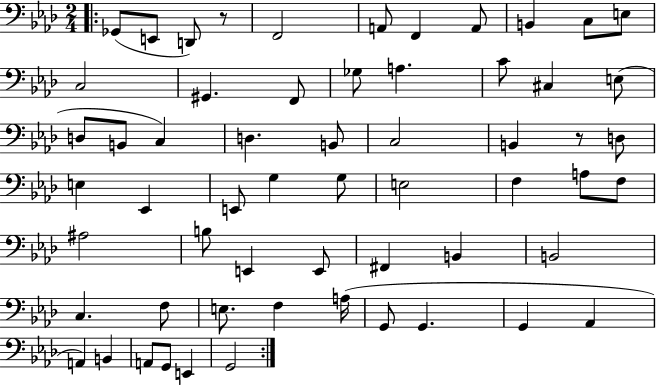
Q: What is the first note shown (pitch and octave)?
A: Gb2